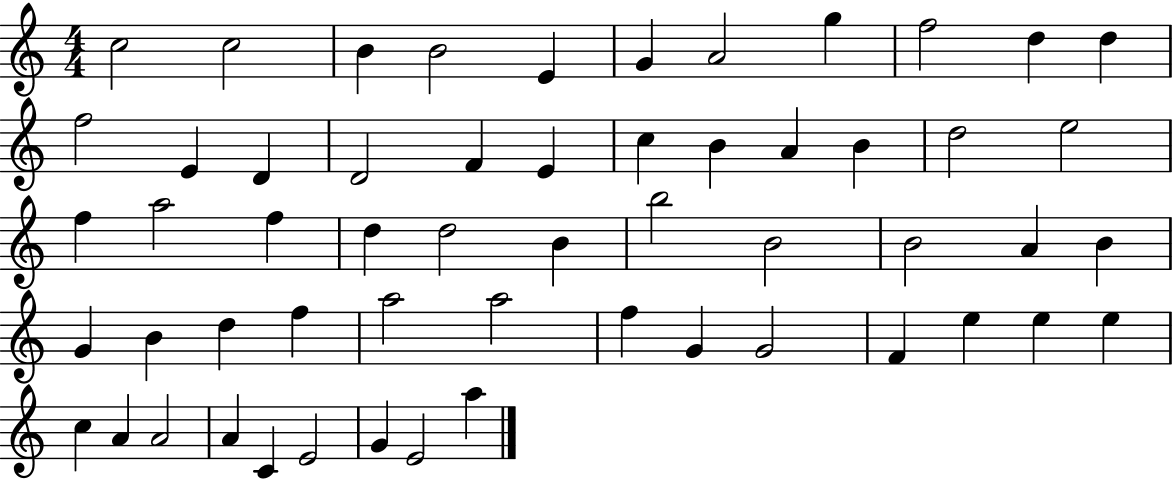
C5/h C5/h B4/q B4/h E4/q G4/q A4/h G5/q F5/h D5/q D5/q F5/h E4/q D4/q D4/h F4/q E4/q C5/q B4/q A4/q B4/q D5/h E5/h F5/q A5/h F5/q D5/q D5/h B4/q B5/h B4/h B4/h A4/q B4/q G4/q B4/q D5/q F5/q A5/h A5/h F5/q G4/q G4/h F4/q E5/q E5/q E5/q C5/q A4/q A4/h A4/q C4/q E4/h G4/q E4/h A5/q